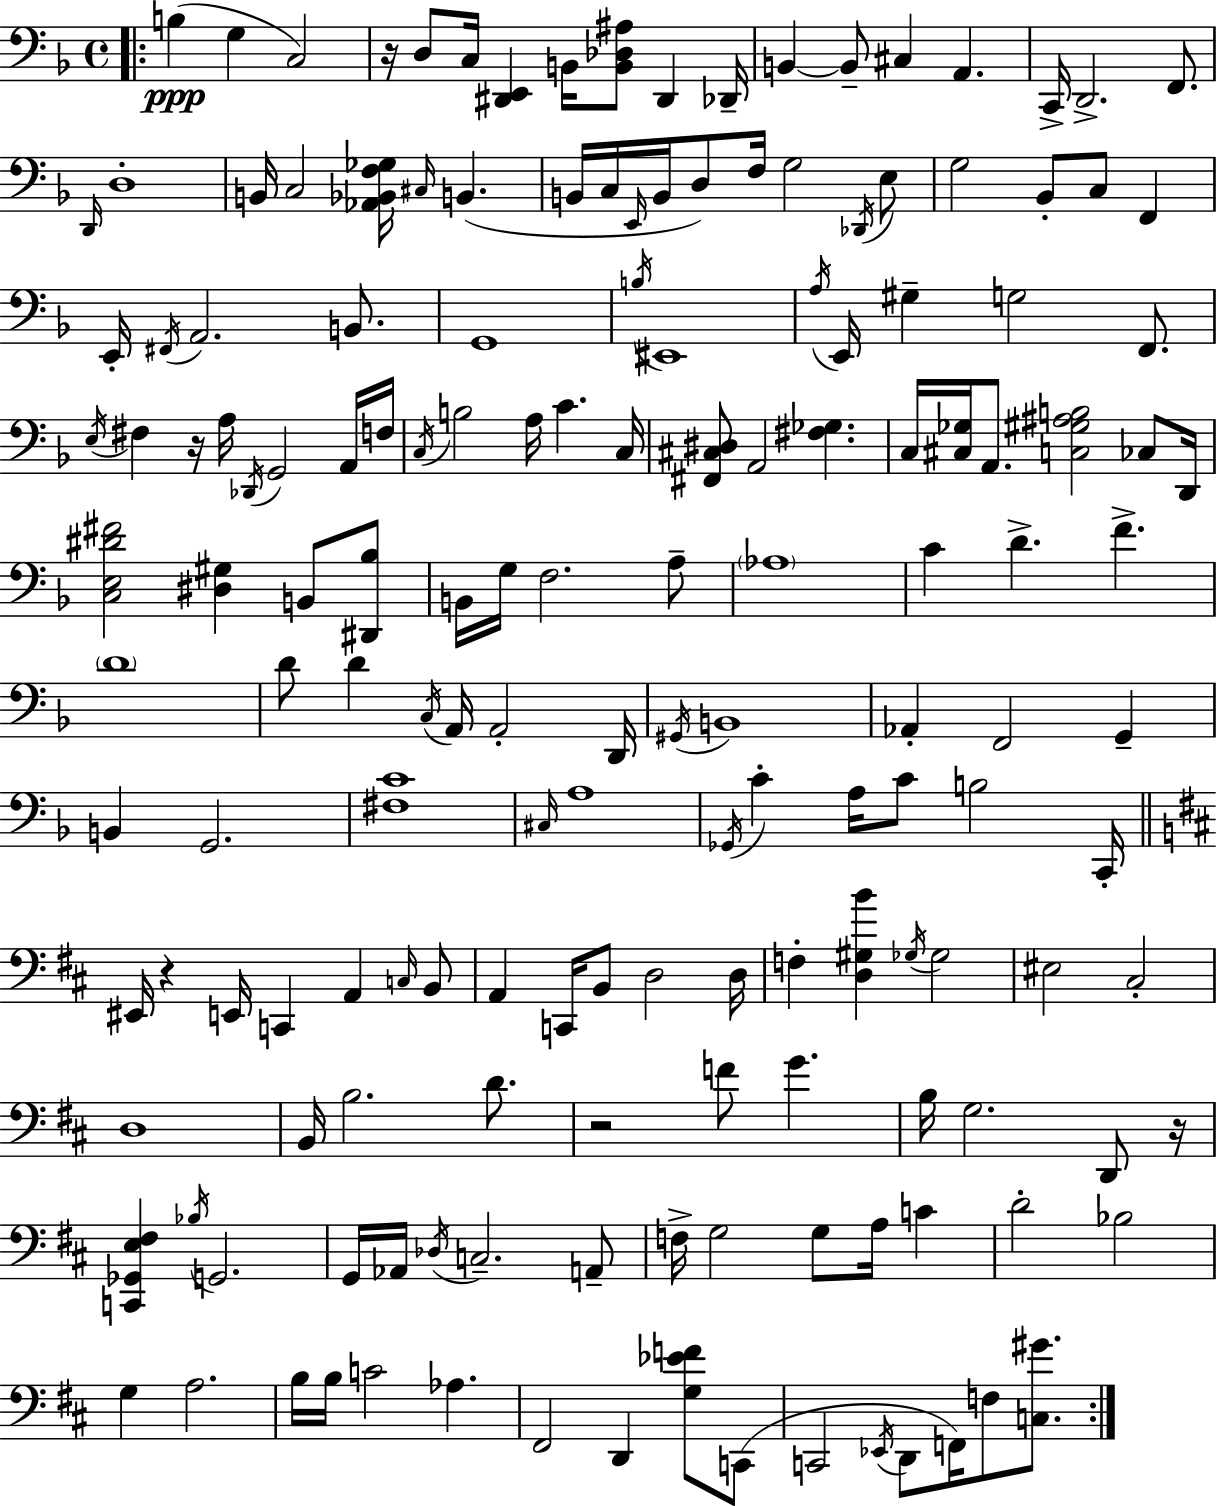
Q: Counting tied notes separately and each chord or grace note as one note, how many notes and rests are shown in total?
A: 167